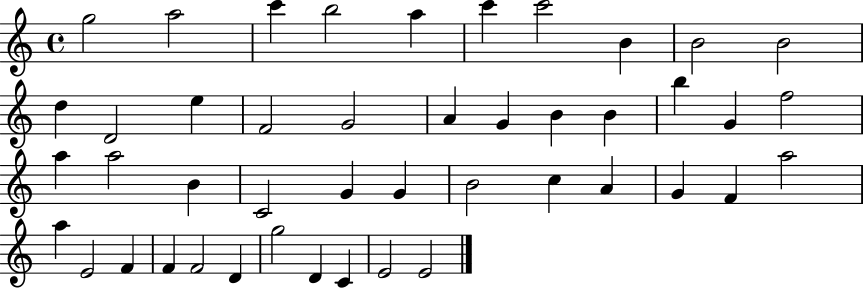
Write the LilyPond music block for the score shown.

{
  \clef treble
  \time 4/4
  \defaultTimeSignature
  \key c \major
  g''2 a''2 | c'''4 b''2 a''4 | c'''4 c'''2 b'4 | b'2 b'2 | \break d''4 d'2 e''4 | f'2 g'2 | a'4 g'4 b'4 b'4 | b''4 g'4 f''2 | \break a''4 a''2 b'4 | c'2 g'4 g'4 | b'2 c''4 a'4 | g'4 f'4 a''2 | \break a''4 e'2 f'4 | f'4 f'2 d'4 | g''2 d'4 c'4 | e'2 e'2 | \break \bar "|."
}